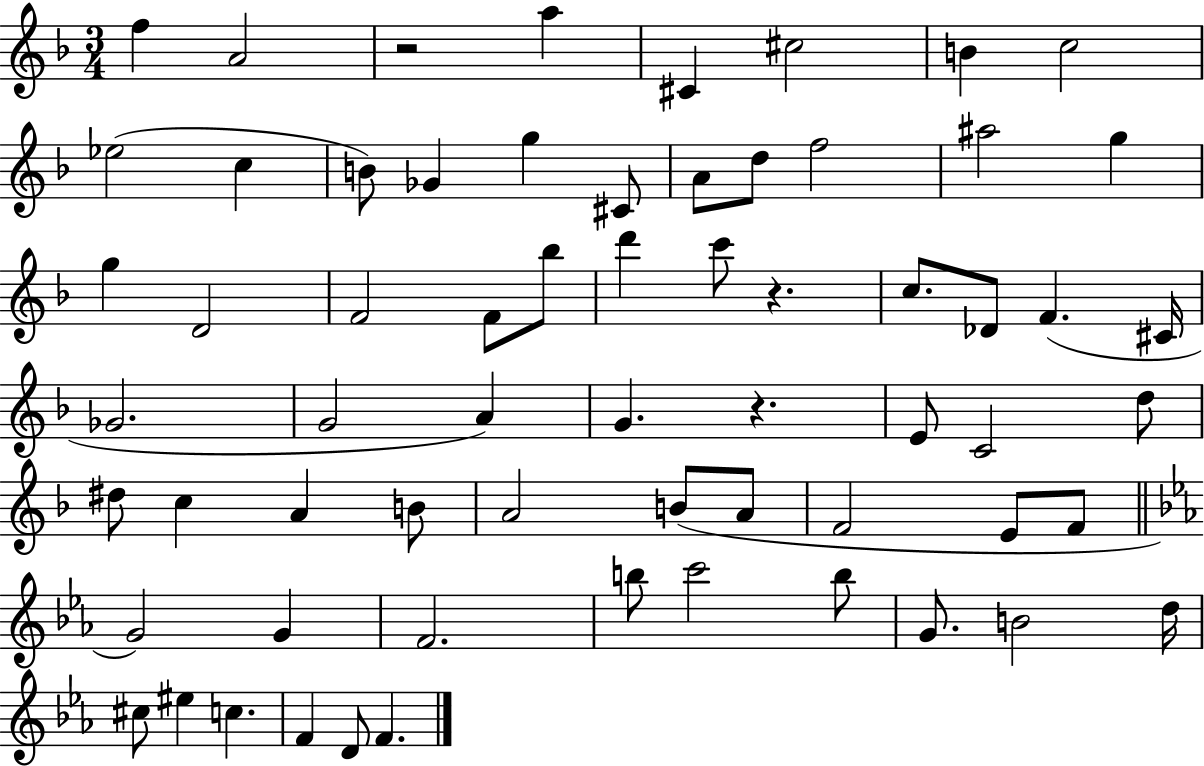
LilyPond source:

{
  \clef treble
  \numericTimeSignature
  \time 3/4
  \key f \major
  f''4 a'2 | r2 a''4 | cis'4 cis''2 | b'4 c''2 | \break ees''2( c''4 | b'8) ges'4 g''4 cis'8 | a'8 d''8 f''2 | ais''2 g''4 | \break g''4 d'2 | f'2 f'8 bes''8 | d'''4 c'''8 r4. | c''8. des'8 f'4.( cis'16 | \break ges'2. | g'2 a'4) | g'4. r4. | e'8 c'2 d''8 | \break dis''8 c''4 a'4 b'8 | a'2 b'8( a'8 | f'2 e'8 f'8 | \bar "||" \break \key ees \major g'2) g'4 | f'2. | b''8 c'''2 b''8 | g'8. b'2 d''16 | \break cis''8 eis''4 c''4. | f'4 d'8 f'4. | \bar "|."
}